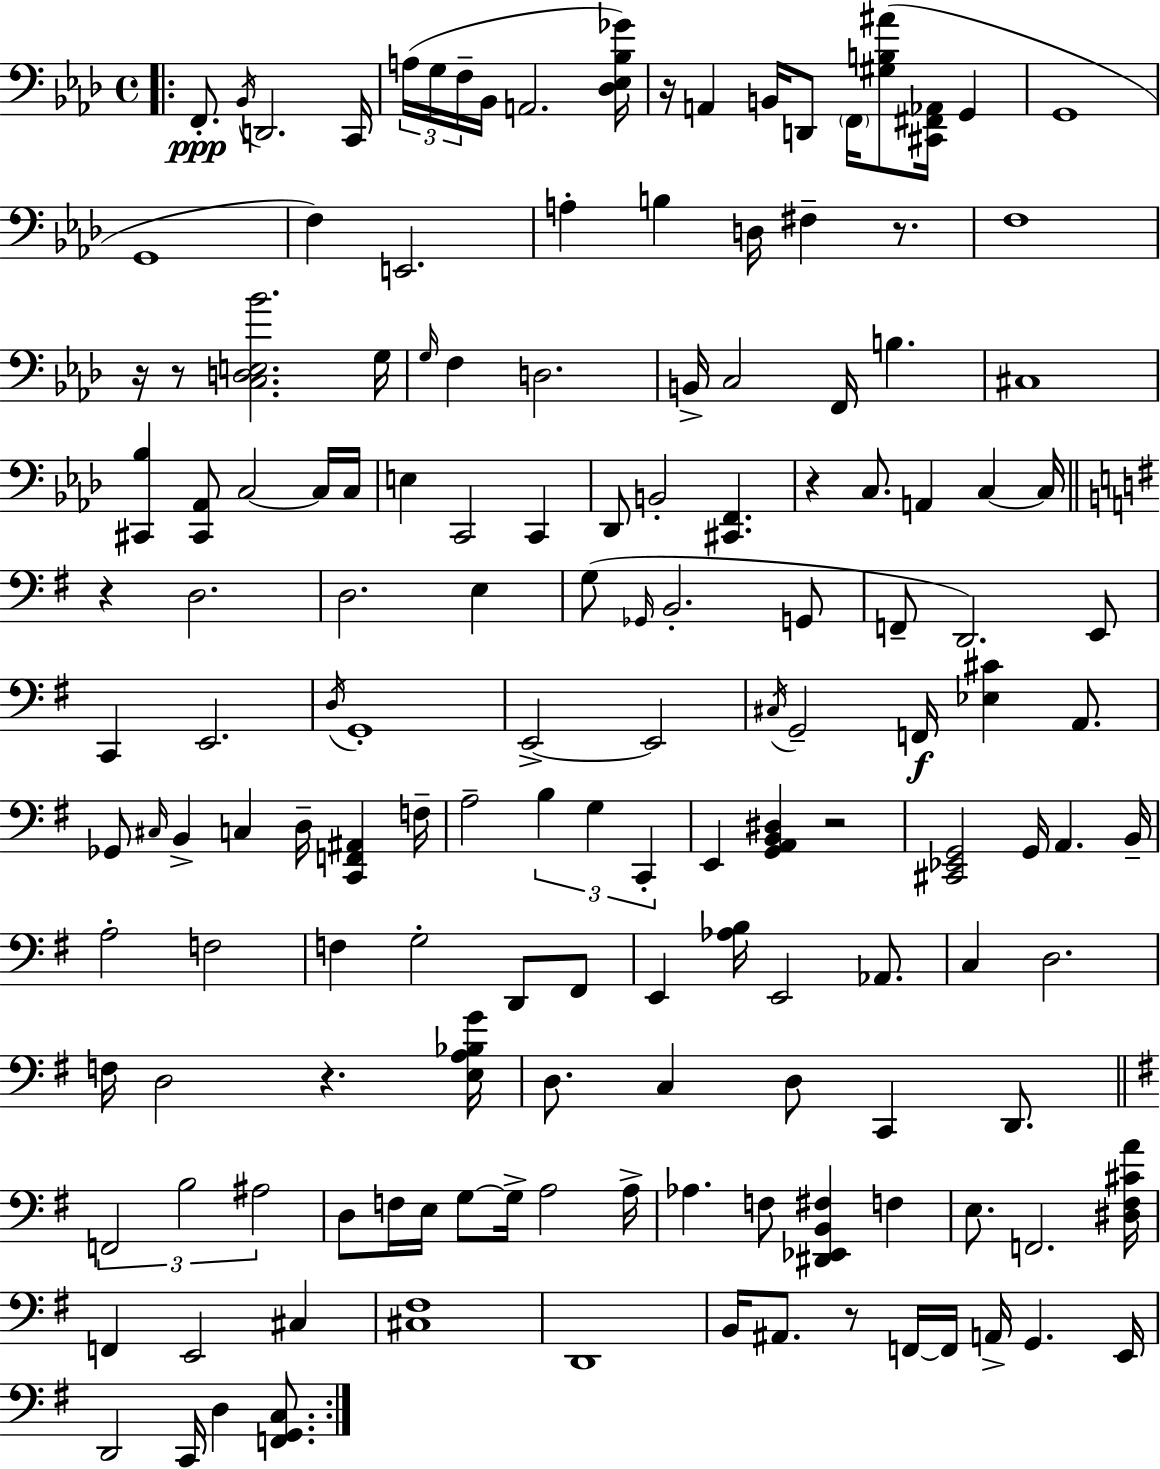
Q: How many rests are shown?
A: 9